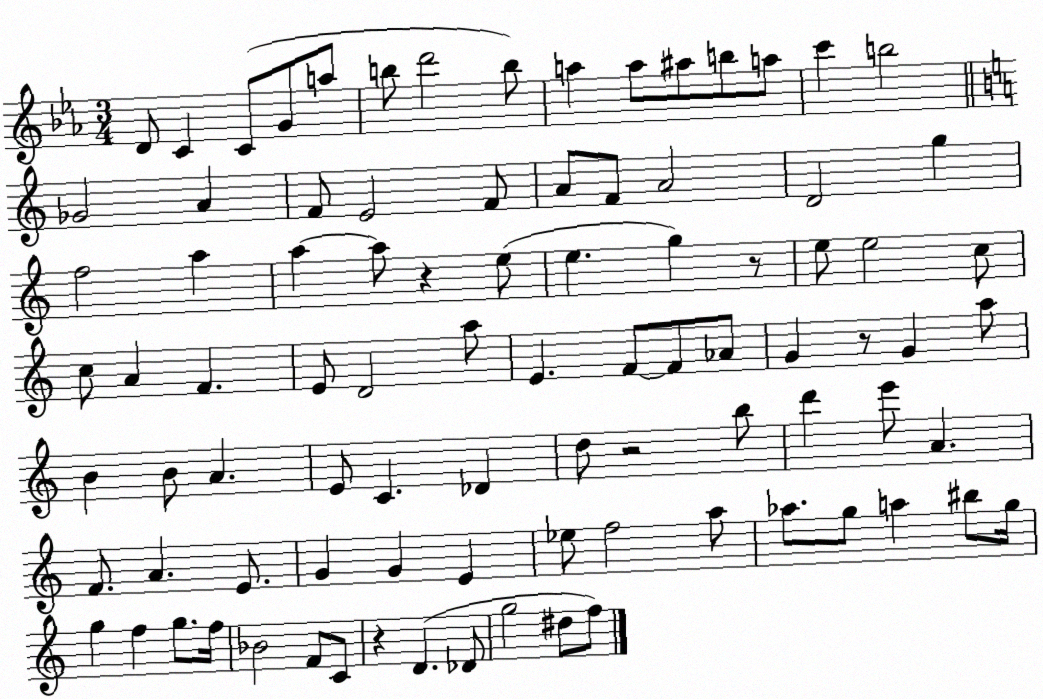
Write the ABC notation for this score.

X:1
T:
M:3/4
L:1/8
K:Eb
D C2 (C G =a | =b d'4 =b) | =a2 =a ^a =b =a | c'2 =b4 ||
K:C
_G4 A2 | F E4 F | A F A4 | D4 g2 |
f4 a2 | a2- a z2 (e | e3 g2) z | e e4 c |
c A2 F3 | E D4 a | E3 F- F _A | G2 z G2 a |
B2 B A3 | E C3 _D2 | d z4 b | d'2 e' A3 |
F3/2 A3 E3/2 | G2 G2 E2 | _e f4 a | _a3/2 g =a2 ^b g/2 |
g2 f2 g3/2 f/2 | _B4 F C | z2 (D3 _D | g4 ^d f) |]